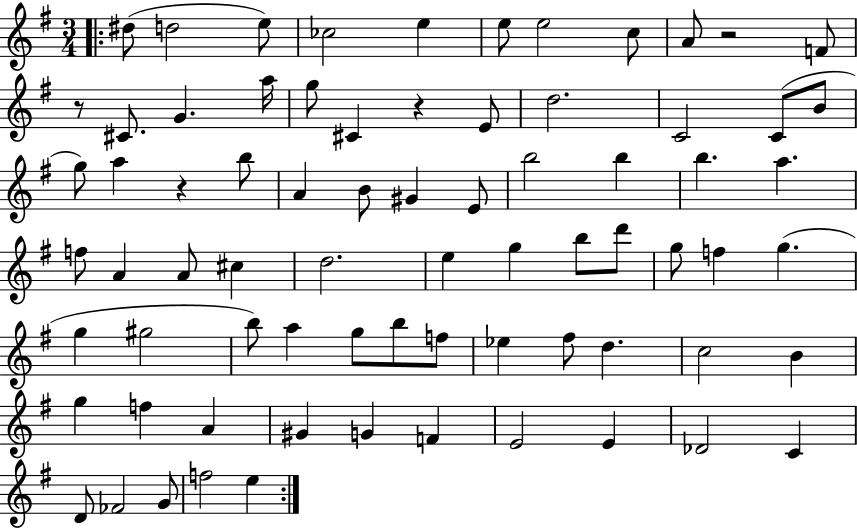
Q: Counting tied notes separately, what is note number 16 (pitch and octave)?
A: E4